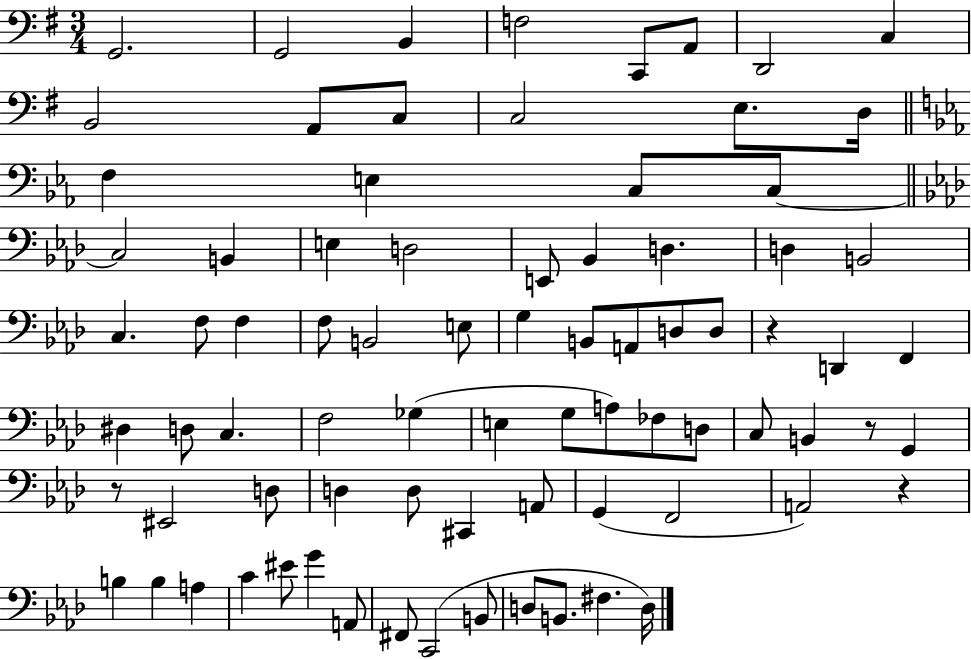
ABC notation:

X:1
T:
M:3/4
L:1/8
K:G clef=bass
G,,6 | G,,4 B,,2 | =F,4 C,, A,, | D,,4 C,2 |
B,,4 A,, C, | C,4 E,3/2 D,/2 ||
K:Cm clef=bass
F,2 =E,2 C, C,- ||
K:Ab clef=bass
C,4 =B,,2 | =E,2 =D,4 | =E,, B,,2 =D,3 | =D,2 =B,,4 |
C,3 F, F,2 | F, =B,,4 =E, | G,2 =B,, =A,, =D, =D, | z2 =D,,2 F,,2 |
^D,2 =D, C,3 | F,4 (_G,2 | =E,2 G, =A,) _F, =D, | C, =B,,2 z G,,2 |
z ^E,,4 =D, | =D,2 =D, ^C,,2 =A,, | (G,,2 F,,4 | =A,,4) z2 |
=B,2 =B,2 =A,2 | C2 ^E G2 =A,, | ^F,, (C,,4 =B,, | =D, =B,,3/2 ^F,3 =D,/2) |]